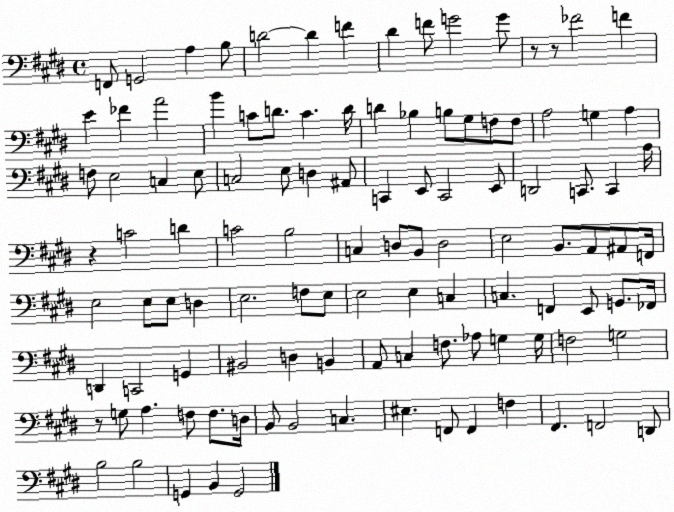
X:1
T:
M:C
L:1/8
K:E clef=bass
=F,, =G,,4 A,2 B, | =D4- =D2 =F2 | D2 =F =G4 =G | z z _F4 =F2 |
E2 _F2 A4 | B2 =C =D3/2 =C3 =D/2 | =D2 _B,2 =B, G, =F, =F, | A,4 =G,2 A,2 |
=F, E,4 =C,2 E, | =C,4 E, =D,2 ^A,, | =C,,2 E,, =C,,4 E,, | =D,,4 =C,,3/2 =C,,2 A,/2 |
z2 =C4 =D2 | =C4 B,4 | =C,2 =D, B,, =D,4 | E,4 B,,3/2 A,, ^A,, =F,,/2 |
E,4 E, E, =D,2 | E,6 =F, E, | E,4 E,2 =C,2 | =C,3 =F,,2 E,, =G,,3/2 _F,,/2 |
=D,,2 =C,,4 =G,,2 | ^B,,4 =D,2 =B,,2 | A,, =C,2 =F,3/2 _A, =G,2 =G,/2 | =F,4 =G,4 |
z =G, A,3 =F, =F,3/2 =D,/2 | B,, B,,4 =C,3 | ^E,3 =F,, =F,,2 =F,2 | F,,3 =F,,4 =D,, |
B,4 B,4 | =G,,2 B,,2 =G,,4 |]